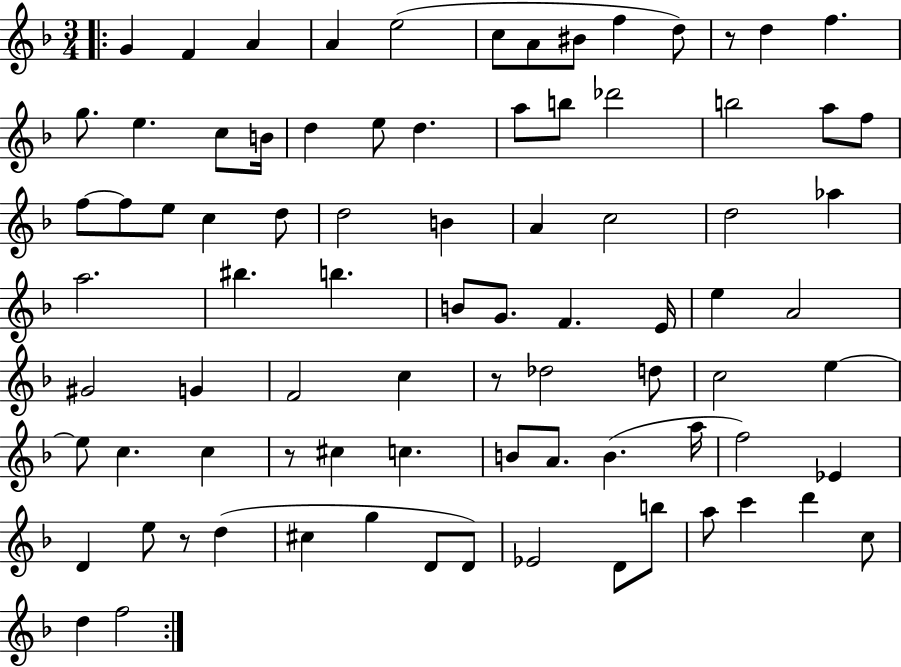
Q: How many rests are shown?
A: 4